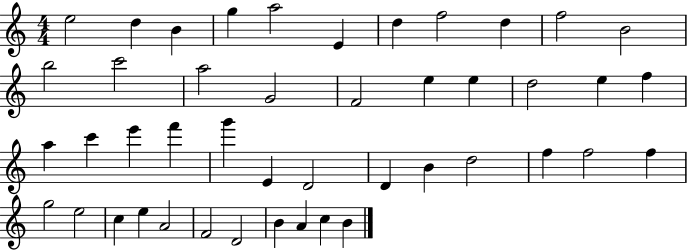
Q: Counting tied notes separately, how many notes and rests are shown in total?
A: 45